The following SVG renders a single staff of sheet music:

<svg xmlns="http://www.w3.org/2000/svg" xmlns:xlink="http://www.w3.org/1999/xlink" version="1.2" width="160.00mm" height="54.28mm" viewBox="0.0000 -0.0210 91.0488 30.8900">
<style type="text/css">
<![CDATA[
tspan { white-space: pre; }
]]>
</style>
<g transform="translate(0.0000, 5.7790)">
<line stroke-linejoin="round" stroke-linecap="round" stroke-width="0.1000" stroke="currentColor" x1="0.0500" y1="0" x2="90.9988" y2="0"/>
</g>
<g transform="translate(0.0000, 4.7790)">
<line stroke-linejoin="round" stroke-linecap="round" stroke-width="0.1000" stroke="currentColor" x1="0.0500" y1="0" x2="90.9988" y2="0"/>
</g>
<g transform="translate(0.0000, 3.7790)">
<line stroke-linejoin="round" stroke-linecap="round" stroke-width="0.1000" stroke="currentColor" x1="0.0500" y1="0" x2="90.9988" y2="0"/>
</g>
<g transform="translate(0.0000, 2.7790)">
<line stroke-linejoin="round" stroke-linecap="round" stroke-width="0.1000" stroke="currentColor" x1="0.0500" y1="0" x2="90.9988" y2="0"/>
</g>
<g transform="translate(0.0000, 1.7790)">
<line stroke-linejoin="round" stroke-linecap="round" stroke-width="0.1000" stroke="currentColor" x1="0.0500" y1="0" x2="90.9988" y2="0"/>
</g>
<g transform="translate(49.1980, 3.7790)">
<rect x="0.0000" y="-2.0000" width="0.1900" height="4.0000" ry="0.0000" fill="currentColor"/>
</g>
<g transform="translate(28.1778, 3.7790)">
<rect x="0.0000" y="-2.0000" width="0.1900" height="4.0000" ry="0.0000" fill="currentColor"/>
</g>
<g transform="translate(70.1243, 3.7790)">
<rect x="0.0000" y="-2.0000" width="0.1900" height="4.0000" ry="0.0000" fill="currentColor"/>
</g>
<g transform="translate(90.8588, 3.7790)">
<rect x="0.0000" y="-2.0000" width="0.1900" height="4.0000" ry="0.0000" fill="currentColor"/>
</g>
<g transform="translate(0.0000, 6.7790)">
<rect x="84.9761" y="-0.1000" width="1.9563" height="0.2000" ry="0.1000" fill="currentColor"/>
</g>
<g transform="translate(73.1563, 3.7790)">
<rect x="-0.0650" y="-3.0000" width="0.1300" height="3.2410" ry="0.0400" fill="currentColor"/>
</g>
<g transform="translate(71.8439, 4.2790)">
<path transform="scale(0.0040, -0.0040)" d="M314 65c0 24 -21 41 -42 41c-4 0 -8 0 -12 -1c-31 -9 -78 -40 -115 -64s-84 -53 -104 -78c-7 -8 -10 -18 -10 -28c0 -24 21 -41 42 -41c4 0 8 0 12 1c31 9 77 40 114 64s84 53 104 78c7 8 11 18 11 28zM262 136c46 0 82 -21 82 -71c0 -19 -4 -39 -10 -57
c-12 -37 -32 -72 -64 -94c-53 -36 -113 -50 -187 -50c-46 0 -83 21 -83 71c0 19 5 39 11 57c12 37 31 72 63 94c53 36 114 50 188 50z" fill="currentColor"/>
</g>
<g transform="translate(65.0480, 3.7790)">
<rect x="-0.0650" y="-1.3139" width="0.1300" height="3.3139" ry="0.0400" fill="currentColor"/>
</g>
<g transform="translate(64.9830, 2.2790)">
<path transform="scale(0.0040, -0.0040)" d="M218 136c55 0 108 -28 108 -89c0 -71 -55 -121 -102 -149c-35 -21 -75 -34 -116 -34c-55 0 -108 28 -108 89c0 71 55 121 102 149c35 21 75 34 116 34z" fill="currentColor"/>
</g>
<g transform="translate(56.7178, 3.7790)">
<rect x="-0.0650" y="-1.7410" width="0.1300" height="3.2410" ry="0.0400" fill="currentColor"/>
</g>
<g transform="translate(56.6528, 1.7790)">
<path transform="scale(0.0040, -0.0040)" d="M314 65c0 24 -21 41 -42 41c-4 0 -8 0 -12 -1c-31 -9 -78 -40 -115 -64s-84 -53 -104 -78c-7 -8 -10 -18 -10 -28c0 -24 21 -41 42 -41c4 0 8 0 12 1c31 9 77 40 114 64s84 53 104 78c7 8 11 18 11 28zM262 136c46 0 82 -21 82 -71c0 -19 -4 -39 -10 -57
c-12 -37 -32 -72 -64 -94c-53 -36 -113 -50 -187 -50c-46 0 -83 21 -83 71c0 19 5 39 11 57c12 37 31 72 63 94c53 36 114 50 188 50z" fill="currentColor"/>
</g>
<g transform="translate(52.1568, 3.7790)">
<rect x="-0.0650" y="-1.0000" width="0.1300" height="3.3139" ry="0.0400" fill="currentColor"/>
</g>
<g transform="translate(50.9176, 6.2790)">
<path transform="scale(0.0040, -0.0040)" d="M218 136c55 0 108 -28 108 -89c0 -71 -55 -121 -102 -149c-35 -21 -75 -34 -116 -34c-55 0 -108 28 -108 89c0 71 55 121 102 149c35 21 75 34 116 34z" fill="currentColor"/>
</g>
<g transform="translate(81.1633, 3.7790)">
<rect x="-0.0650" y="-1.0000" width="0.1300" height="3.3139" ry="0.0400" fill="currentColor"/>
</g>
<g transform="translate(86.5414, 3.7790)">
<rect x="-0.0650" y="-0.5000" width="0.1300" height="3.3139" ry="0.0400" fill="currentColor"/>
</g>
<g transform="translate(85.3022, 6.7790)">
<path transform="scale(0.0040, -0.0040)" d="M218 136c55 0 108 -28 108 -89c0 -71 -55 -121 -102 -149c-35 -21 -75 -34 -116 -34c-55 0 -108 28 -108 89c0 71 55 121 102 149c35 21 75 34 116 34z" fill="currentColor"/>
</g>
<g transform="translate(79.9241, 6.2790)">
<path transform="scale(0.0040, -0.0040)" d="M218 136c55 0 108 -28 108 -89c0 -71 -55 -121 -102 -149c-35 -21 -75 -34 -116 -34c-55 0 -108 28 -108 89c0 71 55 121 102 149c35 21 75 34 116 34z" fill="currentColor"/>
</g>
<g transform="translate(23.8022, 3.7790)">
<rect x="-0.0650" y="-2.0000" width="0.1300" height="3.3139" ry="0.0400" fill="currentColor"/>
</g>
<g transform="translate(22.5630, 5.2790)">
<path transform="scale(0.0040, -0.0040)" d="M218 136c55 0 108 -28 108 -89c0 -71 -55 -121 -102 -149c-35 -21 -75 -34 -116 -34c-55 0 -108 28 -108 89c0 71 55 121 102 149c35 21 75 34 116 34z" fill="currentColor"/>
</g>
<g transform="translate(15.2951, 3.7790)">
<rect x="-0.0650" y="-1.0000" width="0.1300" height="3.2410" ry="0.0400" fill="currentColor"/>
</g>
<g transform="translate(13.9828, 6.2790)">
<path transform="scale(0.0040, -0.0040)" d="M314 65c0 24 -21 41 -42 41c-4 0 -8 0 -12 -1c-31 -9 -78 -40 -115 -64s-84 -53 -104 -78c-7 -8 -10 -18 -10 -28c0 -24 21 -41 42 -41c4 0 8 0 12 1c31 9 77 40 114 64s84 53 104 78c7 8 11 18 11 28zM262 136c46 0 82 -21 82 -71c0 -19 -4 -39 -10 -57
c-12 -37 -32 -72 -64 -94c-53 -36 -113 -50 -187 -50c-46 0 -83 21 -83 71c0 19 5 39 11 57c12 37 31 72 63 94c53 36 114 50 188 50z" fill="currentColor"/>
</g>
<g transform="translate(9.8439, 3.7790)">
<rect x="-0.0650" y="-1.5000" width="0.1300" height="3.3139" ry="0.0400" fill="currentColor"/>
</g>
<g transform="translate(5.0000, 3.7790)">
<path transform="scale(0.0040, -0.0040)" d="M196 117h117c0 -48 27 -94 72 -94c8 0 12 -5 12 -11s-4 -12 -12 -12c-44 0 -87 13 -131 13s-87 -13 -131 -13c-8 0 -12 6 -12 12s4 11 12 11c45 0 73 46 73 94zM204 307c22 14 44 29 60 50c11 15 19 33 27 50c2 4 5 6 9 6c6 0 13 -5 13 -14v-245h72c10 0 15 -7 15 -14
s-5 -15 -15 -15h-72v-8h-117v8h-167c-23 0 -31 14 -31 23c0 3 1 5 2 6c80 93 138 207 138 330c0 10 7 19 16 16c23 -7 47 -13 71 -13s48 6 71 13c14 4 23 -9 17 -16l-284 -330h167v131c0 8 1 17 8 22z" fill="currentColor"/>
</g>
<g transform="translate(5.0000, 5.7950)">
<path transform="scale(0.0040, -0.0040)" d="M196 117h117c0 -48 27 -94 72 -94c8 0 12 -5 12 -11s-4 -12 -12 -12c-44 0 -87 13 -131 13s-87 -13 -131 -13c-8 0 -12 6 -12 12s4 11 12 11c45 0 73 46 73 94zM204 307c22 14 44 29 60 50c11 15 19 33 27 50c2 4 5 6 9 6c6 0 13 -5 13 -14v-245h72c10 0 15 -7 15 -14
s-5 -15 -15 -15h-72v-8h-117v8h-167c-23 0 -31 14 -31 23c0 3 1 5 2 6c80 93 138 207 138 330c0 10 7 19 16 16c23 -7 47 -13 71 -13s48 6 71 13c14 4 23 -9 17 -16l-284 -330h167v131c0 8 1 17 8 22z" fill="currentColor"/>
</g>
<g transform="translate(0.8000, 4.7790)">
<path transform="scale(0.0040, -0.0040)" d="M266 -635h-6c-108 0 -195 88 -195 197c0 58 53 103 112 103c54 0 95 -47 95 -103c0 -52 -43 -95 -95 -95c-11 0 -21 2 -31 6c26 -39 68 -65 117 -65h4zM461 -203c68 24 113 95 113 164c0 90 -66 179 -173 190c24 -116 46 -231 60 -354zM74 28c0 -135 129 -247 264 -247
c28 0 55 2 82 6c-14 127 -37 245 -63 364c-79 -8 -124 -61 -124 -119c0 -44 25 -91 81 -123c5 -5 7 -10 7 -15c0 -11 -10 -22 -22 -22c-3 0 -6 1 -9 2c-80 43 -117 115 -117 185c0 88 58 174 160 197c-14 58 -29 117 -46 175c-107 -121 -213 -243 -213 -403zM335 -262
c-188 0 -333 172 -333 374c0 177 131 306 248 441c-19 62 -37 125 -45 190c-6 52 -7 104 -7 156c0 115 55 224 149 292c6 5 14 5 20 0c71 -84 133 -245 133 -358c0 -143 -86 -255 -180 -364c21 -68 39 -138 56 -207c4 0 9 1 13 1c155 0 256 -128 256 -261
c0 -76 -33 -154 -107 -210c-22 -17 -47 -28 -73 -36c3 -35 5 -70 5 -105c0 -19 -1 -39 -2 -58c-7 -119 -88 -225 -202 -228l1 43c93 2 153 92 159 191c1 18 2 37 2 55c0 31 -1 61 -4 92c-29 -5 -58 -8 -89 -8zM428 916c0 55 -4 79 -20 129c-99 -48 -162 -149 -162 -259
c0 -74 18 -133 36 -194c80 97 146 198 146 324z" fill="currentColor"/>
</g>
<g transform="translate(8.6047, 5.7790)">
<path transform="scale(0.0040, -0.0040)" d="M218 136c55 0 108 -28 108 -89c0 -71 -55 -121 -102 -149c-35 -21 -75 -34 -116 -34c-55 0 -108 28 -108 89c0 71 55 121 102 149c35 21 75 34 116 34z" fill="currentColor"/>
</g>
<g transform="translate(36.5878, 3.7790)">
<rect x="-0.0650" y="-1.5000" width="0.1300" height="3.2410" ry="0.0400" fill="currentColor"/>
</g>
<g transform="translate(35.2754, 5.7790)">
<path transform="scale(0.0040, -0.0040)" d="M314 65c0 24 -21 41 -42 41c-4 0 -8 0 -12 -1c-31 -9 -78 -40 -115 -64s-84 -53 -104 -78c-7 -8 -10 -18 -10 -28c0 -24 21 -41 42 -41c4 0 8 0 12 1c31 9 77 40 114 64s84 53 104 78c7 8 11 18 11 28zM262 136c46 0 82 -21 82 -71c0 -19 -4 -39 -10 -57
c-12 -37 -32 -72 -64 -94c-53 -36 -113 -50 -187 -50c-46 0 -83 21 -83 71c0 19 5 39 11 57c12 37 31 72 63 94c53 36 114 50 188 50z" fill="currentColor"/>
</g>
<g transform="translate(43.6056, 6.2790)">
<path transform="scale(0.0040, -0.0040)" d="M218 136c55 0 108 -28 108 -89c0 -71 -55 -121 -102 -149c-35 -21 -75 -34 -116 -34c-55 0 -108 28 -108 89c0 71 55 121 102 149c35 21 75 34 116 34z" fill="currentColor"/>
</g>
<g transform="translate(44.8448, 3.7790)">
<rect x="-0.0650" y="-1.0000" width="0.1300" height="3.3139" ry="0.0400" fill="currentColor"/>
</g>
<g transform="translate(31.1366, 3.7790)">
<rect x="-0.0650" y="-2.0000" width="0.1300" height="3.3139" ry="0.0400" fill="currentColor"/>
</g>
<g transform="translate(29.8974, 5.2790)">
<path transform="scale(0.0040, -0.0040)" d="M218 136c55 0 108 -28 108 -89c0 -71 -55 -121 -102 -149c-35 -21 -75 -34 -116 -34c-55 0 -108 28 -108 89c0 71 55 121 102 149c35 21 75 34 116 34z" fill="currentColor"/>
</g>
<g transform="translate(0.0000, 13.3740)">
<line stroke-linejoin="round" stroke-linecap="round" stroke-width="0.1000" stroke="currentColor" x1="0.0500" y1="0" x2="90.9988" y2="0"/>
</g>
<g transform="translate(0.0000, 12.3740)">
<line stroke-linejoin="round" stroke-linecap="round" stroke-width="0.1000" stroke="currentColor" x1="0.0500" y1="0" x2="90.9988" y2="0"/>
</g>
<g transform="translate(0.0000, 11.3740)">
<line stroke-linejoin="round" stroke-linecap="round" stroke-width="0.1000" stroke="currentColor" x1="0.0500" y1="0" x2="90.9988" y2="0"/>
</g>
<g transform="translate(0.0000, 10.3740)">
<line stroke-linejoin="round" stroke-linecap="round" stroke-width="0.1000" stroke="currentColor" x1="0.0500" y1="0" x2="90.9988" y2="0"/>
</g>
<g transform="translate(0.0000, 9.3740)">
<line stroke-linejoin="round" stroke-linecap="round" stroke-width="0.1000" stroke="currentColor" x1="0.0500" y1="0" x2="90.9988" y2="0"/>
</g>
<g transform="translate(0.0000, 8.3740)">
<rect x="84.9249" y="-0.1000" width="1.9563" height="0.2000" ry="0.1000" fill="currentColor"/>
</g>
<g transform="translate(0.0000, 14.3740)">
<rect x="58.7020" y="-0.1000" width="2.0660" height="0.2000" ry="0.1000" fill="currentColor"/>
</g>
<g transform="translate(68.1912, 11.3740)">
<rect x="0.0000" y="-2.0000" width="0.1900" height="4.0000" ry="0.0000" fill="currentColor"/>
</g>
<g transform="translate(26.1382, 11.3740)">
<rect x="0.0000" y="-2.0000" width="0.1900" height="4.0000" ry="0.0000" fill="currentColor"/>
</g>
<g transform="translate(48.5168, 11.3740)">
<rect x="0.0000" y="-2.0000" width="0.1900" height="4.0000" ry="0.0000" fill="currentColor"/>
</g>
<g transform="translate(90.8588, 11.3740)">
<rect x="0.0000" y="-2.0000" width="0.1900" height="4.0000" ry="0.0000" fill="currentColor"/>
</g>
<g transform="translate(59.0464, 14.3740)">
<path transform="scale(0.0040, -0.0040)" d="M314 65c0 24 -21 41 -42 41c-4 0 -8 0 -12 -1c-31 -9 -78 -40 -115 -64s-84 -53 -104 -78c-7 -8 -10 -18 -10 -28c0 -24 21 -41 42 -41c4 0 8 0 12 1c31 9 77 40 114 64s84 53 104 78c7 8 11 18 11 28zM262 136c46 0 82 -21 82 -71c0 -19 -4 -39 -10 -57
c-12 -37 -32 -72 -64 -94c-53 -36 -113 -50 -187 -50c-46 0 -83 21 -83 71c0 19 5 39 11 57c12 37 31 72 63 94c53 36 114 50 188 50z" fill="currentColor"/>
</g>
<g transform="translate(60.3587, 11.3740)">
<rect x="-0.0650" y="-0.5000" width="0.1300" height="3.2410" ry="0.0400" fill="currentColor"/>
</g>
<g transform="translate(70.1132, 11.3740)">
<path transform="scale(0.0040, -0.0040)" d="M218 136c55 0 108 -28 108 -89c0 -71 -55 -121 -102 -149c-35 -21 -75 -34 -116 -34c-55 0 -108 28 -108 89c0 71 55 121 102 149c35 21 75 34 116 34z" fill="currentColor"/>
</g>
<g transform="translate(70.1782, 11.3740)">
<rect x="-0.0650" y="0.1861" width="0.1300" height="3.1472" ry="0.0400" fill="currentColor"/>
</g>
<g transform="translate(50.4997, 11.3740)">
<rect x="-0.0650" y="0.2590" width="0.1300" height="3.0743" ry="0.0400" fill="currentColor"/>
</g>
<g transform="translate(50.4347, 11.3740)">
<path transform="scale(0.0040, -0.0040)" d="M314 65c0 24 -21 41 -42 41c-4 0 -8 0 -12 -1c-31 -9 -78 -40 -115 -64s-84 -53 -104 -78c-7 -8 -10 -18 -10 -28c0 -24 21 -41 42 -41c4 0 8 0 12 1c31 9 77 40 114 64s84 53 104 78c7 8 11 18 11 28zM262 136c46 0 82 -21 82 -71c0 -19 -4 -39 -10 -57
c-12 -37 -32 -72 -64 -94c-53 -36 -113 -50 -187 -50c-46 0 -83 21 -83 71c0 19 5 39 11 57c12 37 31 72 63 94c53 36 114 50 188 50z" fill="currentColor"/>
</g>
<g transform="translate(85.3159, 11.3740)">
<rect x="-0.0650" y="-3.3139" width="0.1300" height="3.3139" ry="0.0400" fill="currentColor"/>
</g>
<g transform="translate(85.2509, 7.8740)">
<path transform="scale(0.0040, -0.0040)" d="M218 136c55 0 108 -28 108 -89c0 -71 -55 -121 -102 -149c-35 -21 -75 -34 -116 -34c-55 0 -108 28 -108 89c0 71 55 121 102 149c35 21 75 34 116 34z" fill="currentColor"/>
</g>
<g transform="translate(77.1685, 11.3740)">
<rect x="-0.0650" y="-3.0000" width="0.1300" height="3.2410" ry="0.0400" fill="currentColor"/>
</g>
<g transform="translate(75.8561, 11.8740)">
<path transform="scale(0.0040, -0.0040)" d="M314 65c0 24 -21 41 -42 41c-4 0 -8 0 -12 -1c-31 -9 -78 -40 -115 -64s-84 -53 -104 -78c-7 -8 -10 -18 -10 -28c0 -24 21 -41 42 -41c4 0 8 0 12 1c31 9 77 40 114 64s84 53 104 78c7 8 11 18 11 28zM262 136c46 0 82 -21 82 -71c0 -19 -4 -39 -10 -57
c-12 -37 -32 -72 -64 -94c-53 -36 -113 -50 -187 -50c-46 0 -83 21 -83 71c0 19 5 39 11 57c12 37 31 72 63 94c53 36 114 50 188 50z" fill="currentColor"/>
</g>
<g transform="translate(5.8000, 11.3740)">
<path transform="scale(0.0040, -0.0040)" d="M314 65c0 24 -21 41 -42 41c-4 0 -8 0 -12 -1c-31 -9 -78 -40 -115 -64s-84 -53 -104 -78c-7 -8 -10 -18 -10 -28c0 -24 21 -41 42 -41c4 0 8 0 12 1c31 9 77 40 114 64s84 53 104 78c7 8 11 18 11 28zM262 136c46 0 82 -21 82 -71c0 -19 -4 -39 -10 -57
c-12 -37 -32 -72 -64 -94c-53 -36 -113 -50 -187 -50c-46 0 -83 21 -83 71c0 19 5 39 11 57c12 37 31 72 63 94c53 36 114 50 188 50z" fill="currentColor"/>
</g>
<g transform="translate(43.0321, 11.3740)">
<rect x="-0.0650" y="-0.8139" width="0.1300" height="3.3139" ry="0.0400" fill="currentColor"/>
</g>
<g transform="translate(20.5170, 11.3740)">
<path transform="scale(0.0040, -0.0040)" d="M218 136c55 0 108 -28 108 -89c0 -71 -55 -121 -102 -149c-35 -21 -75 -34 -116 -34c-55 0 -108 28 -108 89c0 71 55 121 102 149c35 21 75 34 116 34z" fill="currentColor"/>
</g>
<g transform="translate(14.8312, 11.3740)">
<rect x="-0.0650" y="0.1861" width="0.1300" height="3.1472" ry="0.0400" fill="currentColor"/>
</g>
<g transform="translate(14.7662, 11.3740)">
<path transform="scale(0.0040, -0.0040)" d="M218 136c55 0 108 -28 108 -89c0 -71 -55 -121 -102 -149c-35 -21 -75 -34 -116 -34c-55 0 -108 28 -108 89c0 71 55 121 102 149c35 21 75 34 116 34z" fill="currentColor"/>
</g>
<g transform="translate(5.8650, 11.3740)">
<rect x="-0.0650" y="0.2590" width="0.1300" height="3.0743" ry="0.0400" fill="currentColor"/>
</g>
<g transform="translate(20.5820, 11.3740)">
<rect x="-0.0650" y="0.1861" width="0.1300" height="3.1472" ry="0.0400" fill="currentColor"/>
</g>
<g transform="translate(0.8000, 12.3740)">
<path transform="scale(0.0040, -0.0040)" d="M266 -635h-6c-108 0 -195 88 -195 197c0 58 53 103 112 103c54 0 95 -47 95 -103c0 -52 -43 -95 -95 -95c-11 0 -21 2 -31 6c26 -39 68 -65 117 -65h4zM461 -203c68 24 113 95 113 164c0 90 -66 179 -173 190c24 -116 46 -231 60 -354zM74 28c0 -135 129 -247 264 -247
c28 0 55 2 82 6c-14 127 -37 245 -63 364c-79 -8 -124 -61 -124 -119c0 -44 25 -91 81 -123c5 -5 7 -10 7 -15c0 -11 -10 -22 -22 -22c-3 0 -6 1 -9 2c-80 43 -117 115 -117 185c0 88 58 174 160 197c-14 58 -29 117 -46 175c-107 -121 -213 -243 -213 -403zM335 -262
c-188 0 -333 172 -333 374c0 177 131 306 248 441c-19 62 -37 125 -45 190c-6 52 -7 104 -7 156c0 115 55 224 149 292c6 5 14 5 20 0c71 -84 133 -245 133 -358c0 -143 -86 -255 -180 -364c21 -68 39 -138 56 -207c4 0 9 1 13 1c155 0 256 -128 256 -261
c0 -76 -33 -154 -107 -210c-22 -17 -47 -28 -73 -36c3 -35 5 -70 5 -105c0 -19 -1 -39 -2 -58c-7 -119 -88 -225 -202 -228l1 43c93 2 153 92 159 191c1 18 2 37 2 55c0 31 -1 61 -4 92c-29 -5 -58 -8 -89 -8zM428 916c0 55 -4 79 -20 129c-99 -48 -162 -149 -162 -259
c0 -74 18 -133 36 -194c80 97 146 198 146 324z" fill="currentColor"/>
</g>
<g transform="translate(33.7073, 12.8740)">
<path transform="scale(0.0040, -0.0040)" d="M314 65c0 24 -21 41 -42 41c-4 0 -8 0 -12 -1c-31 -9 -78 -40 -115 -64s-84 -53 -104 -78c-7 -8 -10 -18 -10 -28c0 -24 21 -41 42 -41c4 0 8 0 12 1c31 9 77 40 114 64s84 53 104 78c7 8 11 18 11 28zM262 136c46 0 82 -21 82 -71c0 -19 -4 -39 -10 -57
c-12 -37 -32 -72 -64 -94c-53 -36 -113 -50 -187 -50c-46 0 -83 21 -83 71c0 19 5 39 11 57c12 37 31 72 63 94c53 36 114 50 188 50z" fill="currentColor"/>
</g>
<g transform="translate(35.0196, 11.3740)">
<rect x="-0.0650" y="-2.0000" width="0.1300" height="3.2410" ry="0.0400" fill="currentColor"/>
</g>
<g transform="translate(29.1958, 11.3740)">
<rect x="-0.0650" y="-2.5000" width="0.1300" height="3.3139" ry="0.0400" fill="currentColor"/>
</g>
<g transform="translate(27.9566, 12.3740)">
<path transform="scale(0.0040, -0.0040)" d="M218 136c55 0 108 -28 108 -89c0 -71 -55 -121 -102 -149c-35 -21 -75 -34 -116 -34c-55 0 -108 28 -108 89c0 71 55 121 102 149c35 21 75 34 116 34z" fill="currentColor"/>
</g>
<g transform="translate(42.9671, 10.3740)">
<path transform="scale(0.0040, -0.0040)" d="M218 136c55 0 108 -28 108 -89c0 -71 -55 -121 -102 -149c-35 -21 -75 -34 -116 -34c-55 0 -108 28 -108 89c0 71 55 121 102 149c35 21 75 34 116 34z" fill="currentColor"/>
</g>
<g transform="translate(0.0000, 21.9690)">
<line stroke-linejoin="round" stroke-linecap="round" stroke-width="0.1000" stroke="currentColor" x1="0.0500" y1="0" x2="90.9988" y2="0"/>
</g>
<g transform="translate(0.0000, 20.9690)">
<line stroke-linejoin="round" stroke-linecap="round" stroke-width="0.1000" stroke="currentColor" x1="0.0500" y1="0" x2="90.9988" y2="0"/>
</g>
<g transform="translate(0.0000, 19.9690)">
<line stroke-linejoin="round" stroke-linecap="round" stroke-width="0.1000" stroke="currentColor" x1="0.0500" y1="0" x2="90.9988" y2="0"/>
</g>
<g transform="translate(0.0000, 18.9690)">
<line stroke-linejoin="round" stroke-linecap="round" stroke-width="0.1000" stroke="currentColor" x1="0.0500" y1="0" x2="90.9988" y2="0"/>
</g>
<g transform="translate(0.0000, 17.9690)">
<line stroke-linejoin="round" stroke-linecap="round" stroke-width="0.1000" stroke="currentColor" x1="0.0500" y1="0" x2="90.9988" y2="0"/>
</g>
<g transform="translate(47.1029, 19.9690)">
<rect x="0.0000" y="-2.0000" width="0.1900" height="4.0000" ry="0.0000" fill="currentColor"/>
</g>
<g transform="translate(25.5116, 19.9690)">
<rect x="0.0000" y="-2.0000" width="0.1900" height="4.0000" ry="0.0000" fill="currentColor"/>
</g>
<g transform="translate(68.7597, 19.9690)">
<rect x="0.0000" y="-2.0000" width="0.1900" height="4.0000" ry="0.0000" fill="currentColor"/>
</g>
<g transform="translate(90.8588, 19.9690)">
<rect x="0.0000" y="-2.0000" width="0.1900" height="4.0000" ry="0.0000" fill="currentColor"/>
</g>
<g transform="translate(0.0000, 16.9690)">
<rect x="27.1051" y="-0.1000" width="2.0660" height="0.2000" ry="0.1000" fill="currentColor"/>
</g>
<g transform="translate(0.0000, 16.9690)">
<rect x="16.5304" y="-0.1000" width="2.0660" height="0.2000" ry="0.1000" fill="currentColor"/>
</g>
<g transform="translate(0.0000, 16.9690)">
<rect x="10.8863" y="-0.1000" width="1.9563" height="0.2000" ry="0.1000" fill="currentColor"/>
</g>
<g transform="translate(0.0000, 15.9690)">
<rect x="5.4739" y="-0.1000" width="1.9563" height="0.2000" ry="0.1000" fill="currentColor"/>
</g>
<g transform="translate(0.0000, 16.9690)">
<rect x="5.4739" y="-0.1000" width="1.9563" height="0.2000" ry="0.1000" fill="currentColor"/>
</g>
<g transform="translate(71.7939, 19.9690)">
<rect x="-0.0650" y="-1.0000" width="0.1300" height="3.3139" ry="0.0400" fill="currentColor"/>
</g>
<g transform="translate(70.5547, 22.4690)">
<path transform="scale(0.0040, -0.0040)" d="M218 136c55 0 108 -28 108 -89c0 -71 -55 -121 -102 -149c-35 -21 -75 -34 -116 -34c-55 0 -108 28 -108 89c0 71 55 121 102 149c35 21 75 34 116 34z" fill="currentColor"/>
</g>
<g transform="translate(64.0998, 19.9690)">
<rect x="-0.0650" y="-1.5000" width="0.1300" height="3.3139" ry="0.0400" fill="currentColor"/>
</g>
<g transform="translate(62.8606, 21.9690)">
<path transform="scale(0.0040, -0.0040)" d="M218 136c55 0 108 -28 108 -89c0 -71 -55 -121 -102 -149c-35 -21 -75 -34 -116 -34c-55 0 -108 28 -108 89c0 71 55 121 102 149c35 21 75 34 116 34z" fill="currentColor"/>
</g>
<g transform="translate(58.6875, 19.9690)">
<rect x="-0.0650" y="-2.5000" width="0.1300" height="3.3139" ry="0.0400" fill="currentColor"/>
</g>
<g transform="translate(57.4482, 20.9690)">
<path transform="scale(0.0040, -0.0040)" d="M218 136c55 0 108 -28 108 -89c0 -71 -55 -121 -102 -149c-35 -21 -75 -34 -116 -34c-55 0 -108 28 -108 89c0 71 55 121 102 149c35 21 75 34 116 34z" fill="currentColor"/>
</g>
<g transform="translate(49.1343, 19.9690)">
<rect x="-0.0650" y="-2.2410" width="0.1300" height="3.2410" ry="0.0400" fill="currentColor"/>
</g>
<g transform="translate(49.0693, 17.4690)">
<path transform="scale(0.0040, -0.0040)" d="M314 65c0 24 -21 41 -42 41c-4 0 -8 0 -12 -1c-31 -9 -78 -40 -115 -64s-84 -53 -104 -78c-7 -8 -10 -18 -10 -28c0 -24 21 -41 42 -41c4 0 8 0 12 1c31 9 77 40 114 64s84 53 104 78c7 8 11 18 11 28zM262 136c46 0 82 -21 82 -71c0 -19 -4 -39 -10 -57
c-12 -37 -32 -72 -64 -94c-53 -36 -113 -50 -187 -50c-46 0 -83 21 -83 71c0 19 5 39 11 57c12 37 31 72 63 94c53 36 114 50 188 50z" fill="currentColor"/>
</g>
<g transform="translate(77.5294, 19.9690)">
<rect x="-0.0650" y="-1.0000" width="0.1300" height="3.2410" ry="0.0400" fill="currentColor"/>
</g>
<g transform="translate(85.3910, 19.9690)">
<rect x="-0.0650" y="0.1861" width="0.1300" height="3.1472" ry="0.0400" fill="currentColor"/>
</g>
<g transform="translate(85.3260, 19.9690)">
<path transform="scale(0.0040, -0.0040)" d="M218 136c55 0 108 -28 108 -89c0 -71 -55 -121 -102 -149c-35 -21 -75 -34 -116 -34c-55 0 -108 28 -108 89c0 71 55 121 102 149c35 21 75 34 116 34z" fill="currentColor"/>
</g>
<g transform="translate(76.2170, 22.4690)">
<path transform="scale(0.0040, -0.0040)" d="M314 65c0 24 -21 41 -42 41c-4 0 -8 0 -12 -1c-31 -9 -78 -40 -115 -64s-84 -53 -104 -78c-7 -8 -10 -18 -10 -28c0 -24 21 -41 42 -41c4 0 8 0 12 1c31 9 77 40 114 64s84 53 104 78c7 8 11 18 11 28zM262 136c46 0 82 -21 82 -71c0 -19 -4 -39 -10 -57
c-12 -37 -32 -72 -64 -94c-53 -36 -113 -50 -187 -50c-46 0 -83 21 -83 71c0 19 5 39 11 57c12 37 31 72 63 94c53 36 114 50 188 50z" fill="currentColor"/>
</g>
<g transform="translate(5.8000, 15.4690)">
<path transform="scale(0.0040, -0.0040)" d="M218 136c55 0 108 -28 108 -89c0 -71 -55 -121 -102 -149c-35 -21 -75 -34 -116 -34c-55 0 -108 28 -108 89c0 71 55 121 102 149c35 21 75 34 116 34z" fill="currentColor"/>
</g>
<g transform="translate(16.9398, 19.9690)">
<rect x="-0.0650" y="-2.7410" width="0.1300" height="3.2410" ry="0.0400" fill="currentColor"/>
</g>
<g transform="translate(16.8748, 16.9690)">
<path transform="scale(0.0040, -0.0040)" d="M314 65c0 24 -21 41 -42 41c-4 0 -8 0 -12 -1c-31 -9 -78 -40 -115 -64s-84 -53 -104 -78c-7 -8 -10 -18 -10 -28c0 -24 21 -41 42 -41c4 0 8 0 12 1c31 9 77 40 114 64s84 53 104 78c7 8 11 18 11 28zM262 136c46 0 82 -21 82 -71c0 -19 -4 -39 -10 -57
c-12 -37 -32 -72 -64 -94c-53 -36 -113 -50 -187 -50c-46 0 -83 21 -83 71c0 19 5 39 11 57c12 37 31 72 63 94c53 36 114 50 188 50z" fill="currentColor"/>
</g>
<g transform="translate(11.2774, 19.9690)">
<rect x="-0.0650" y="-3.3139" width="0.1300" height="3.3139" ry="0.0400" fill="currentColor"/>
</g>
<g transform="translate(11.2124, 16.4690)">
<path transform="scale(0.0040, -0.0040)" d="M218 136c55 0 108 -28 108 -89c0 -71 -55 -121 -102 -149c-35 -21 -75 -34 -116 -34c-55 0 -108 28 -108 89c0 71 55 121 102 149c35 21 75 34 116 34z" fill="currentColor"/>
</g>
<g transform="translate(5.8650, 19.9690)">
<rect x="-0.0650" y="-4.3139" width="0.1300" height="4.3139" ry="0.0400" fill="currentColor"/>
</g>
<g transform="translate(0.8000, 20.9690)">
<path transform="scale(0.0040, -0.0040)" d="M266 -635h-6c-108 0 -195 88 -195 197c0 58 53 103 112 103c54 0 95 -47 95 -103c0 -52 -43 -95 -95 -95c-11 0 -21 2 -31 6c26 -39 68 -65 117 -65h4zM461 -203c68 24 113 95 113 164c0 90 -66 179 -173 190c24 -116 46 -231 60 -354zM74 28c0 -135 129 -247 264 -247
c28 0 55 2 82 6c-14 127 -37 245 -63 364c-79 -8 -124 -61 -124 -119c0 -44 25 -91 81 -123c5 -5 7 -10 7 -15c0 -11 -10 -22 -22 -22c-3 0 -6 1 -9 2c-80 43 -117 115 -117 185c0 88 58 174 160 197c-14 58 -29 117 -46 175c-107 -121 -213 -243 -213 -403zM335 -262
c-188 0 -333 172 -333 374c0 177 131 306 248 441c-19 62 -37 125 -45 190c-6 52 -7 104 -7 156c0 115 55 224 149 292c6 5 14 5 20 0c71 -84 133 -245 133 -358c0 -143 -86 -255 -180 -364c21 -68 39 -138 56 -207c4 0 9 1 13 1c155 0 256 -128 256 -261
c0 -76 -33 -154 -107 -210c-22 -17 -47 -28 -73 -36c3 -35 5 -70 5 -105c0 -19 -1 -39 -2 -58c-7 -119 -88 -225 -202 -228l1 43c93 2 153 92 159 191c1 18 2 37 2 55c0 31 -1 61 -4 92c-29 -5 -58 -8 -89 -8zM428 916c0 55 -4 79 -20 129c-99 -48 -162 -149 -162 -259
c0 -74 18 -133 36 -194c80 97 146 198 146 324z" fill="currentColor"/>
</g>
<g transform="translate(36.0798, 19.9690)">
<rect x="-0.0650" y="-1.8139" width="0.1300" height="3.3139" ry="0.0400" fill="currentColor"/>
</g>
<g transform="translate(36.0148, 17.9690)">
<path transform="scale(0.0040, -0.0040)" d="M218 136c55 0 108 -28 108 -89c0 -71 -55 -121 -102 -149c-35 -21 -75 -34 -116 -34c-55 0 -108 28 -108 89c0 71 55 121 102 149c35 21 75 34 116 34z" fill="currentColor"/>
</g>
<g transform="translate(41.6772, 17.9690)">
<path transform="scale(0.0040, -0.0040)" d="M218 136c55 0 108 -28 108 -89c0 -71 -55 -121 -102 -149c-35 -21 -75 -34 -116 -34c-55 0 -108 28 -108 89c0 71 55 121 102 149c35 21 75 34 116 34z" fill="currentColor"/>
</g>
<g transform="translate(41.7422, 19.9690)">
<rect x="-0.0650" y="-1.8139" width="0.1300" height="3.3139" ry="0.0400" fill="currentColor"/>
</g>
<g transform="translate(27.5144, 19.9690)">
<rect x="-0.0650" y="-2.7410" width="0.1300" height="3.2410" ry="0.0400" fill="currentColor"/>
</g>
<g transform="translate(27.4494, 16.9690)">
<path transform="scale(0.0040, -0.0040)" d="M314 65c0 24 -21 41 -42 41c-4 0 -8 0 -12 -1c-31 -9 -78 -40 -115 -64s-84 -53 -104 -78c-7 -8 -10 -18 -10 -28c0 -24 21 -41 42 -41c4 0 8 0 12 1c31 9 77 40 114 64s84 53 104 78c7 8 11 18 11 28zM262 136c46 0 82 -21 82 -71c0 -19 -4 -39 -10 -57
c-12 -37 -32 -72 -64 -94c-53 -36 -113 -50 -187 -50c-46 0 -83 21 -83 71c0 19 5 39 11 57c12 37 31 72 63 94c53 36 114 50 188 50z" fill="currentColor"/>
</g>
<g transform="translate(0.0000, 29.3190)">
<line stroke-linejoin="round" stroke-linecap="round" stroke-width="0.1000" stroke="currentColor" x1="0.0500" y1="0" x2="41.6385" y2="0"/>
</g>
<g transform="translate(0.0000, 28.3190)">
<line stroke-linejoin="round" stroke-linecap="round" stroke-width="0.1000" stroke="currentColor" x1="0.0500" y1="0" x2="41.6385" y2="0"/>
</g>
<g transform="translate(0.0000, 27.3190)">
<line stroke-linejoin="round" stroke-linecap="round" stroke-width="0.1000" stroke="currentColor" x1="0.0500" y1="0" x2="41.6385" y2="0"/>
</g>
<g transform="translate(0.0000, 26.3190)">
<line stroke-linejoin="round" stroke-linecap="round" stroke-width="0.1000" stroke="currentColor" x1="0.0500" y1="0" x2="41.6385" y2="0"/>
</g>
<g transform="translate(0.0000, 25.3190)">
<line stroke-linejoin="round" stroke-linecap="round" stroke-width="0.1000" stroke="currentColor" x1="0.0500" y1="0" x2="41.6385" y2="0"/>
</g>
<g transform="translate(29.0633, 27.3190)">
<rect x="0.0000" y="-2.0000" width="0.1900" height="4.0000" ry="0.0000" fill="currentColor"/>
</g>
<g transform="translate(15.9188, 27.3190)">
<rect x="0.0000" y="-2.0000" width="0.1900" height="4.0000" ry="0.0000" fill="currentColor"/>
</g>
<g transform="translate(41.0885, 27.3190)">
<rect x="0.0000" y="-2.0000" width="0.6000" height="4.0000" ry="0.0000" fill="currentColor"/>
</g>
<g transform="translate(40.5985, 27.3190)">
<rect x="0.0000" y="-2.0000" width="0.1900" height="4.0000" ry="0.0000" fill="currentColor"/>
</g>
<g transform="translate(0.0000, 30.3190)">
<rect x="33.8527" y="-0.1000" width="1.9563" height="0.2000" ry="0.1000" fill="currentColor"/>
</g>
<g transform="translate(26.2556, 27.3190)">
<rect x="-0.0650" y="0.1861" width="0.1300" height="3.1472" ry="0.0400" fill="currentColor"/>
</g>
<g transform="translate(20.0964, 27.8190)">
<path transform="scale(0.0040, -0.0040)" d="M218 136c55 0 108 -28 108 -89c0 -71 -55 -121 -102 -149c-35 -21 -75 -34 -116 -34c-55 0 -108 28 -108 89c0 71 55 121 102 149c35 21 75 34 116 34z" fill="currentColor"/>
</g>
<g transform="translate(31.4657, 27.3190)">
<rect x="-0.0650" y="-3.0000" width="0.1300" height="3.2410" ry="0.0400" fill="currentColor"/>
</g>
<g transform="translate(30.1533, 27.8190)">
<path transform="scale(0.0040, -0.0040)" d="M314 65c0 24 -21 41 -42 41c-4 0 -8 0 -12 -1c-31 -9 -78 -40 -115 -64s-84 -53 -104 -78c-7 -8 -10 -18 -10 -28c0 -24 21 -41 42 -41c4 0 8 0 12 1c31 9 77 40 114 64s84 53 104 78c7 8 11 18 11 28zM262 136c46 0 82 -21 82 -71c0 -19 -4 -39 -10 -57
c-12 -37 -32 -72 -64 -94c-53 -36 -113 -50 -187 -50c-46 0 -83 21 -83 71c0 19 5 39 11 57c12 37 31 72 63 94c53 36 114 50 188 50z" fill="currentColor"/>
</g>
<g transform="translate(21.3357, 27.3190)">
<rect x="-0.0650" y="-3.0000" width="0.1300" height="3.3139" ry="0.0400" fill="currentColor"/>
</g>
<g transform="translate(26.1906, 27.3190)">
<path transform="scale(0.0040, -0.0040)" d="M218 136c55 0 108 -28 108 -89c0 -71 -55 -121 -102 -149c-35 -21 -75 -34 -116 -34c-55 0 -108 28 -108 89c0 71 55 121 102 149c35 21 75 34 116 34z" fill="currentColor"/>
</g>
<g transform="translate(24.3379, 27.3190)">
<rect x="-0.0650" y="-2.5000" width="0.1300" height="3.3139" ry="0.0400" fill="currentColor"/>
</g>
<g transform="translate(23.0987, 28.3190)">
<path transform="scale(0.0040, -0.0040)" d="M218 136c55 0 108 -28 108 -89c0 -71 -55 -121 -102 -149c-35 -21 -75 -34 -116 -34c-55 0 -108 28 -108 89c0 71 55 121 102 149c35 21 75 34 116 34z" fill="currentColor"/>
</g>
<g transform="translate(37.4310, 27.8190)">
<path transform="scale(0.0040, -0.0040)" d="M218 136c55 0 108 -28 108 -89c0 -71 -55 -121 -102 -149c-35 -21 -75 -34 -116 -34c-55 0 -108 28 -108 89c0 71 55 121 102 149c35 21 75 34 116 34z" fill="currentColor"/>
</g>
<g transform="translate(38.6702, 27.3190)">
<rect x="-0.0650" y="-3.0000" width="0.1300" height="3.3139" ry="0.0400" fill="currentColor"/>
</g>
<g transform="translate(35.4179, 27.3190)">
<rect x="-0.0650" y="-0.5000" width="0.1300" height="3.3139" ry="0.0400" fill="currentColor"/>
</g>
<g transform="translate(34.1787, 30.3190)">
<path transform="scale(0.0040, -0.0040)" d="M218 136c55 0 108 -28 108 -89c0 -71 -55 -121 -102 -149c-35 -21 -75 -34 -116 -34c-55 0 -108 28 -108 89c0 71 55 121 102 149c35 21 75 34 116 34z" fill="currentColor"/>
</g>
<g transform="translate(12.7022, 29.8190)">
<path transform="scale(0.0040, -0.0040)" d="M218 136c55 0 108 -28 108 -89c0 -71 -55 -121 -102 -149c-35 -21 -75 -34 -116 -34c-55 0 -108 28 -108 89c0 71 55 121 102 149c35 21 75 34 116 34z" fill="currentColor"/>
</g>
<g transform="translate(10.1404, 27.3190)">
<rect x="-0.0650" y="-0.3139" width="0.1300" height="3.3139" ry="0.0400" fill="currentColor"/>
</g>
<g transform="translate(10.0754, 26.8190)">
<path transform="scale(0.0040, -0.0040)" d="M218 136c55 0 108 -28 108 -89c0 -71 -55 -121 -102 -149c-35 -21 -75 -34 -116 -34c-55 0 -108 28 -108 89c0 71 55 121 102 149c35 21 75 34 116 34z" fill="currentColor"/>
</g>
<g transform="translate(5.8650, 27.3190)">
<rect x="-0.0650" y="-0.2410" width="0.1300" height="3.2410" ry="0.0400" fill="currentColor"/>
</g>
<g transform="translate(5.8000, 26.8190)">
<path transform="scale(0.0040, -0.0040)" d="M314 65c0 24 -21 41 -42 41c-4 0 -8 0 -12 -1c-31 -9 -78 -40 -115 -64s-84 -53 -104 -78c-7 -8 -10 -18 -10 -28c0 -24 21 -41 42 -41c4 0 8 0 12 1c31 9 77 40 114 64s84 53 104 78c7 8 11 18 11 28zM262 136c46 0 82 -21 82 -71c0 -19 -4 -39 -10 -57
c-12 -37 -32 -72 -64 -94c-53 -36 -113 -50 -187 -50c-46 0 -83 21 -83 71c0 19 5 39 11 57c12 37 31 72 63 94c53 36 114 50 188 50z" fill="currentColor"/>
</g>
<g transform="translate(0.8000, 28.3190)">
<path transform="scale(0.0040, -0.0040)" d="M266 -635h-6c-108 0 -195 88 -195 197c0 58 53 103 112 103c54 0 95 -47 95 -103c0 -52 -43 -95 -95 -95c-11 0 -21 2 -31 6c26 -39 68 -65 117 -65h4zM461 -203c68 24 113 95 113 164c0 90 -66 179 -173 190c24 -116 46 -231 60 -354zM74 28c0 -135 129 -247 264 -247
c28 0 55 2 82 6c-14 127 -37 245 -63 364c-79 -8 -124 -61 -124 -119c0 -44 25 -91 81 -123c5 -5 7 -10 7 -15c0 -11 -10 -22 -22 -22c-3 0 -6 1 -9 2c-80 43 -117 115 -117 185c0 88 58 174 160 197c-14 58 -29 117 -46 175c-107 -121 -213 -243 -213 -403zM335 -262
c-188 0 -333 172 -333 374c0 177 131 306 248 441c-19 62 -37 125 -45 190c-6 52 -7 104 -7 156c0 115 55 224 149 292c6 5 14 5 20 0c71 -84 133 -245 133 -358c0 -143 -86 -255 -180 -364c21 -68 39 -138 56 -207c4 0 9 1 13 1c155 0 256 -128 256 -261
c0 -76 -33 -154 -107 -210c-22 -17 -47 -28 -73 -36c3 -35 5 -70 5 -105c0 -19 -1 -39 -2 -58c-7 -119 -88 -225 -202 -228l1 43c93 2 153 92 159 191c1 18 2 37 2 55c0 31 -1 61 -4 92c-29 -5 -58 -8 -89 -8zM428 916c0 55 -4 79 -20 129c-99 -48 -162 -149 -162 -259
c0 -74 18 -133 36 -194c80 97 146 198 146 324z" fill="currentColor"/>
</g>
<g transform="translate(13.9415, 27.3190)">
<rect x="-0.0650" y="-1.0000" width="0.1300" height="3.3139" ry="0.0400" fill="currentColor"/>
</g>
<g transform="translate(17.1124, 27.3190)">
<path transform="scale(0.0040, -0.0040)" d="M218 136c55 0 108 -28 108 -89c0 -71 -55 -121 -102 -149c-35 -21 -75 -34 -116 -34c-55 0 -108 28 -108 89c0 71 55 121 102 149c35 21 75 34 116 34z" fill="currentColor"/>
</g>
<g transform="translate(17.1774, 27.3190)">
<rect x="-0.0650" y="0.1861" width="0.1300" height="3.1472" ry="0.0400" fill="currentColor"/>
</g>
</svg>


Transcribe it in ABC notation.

X:1
T:
M:4/4
L:1/8
K:C
E2 D4 F2 | F2 E4 D2 | D2 f4 e2 | A4 D2 C2 |
B4 B2 B2 | G2 F4 d2 | B4 C4 | B2 A4 b2 |
d'2 b2 a4 | a4 f2 f2 | g4 G2 E2 | D2 D4 B2 |
c4 c2 D2 | B2 A2 G2 B2 | A4 C2 A2 |]